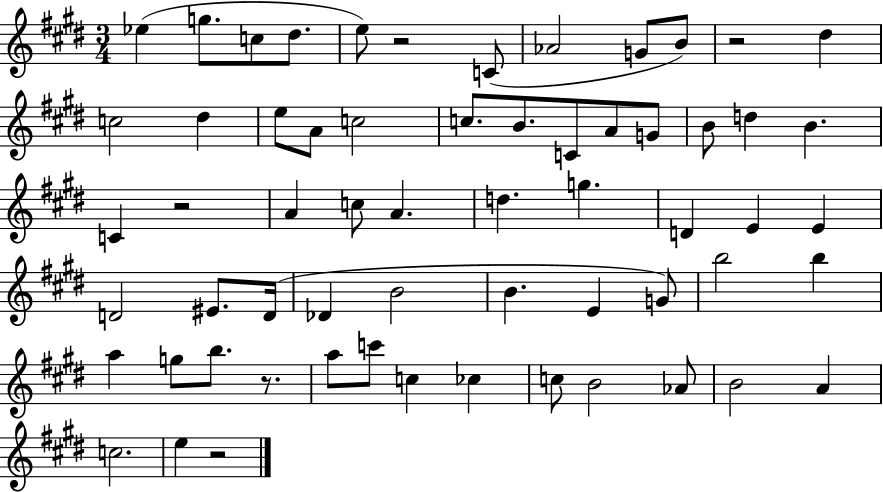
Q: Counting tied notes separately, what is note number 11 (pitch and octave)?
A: C5